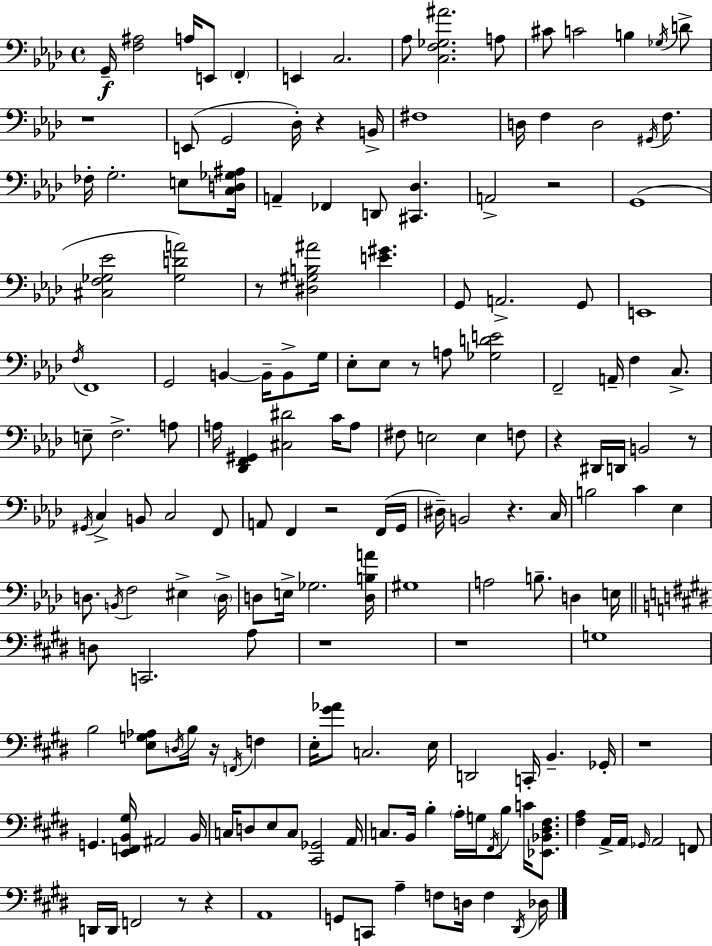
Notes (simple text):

G2/s [F3,A#3]/h A3/s E2/e F2/q E2/q C3/h. Ab3/e [C3,F3,Gb3,A#4]/h. A3/e C#4/e C4/h B3/q {Gb3/s} D4/e R/w E2/e G2/h Db3/s R/q B2/s F#3/w D3/s F3/q D3/h {G#2/s} F3/e. Fb3/s G3/h. E3/e [C3,D3,Gb3,A#3]/s A2/q Fb2/q D2/e [C#2,Db3]/q. A2/h R/h G2/w [C#3,F3,Gb3,Eb4]/h [Gb3,D4,A4]/h R/e [D#3,G#3,B3,A#4]/h [E4,G#4]/q. G2/e A2/h. G2/e E2/w {F3/s} F2/w G2/h B2/q B2/s B2/e G3/s Eb3/e Eb3/e R/e A3/e [Gb3,D4,E4]/h F2/h A2/s F3/q C3/e. E3/e F3/h. A3/e A3/s [Db2,F2,G#2]/q [C#3,D#4]/h C4/s A3/e F#3/e E3/h E3/q F3/e R/q D#2/s D2/s B2/h R/e {G#2/s} C3/q B2/e C3/h F2/e A2/e F2/q R/h F2/s G2/s D#3/s B2/h R/q. C3/s B3/h C4/q Eb3/q D3/e. {B2/s} F3/h E#3/q D3/s D3/e E3/s Gb3/h. [D3,B3,A4]/s G#3/w A3/h B3/e. D3/q E3/s D3/e C2/h. A3/e R/w R/w G3/w B3/h [E3,G3,Ab3]/e {D3/s} B3/s R/s {F2/s} F3/q E3/s [G#4,Ab4]/e C3/h. E3/s D2/h C2/s B2/q. Gb2/s R/w G2/q. [E2,F2,B2,G#3]/s A#2/h B2/s C3/s D3/e E3/e C3/e [C#2,Gb2]/h A2/s C3/e. B2/s B3/q A3/s G3/s {F#2/s} B3/e C4/s [Eb2,Bb2,D#3,F#3]/e. [F#3,A3]/q A2/s A2/s {Gb2/s} A2/h F2/e D2/s D2/s F2/h R/e R/q A2/w G2/e C2/e A3/q F3/e D3/s F3/q {D#2/s} Db3/s